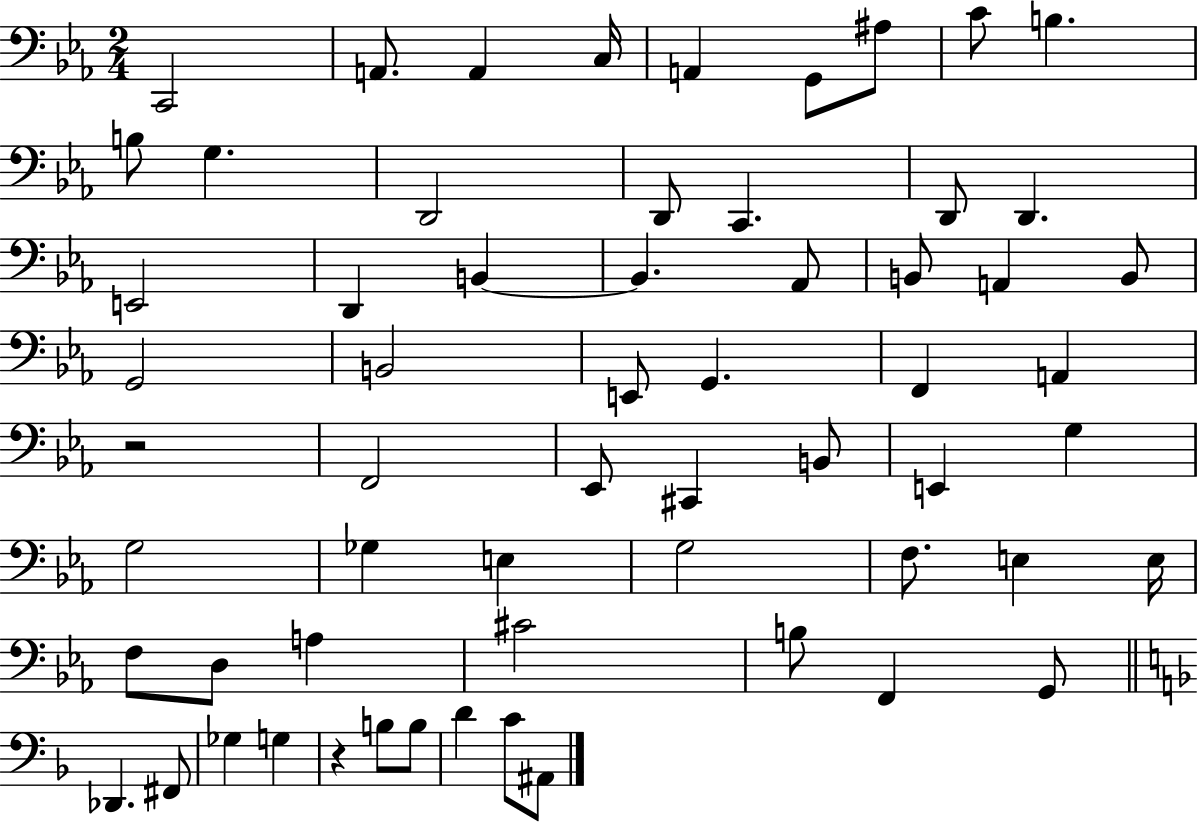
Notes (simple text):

C2/h A2/e. A2/q C3/s A2/q G2/e A#3/e C4/e B3/q. B3/e G3/q. D2/h D2/e C2/q. D2/e D2/q. E2/h D2/q B2/q B2/q. Ab2/e B2/e A2/q B2/e G2/h B2/h E2/e G2/q. F2/q A2/q R/h F2/h Eb2/e C#2/q B2/e E2/q G3/q G3/h Gb3/q E3/q G3/h F3/e. E3/q E3/s F3/e D3/e A3/q C#4/h B3/e F2/q G2/e Db2/q. F#2/e Gb3/q G3/q R/q B3/e B3/e D4/q C4/e A#2/e